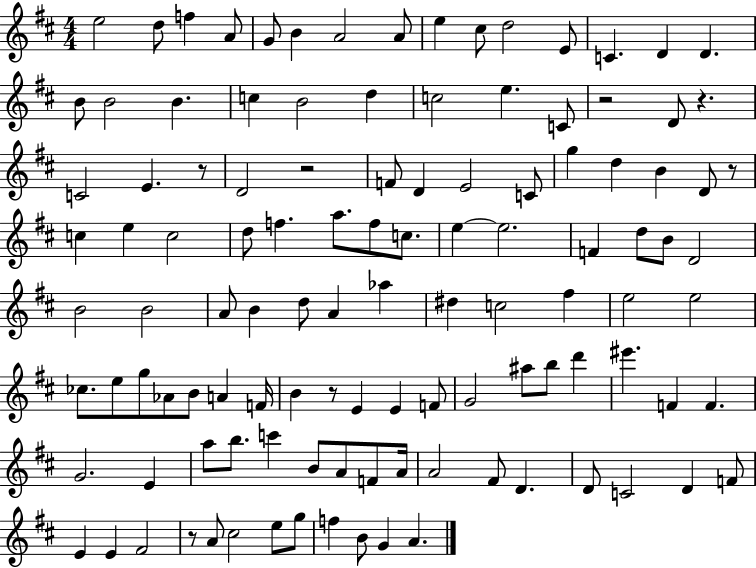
{
  \clef treble
  \numericTimeSignature
  \time 4/4
  \key d \major
  e''2 d''8 f''4 a'8 | g'8 b'4 a'2 a'8 | e''4 cis''8 d''2 e'8 | c'4. d'4 d'4. | \break b'8 b'2 b'4. | c''4 b'2 d''4 | c''2 e''4. c'8 | r2 d'8 r4. | \break c'2 e'4. r8 | d'2 r2 | f'8 d'4 e'2 c'8 | g''4 d''4 b'4 d'8 r8 | \break c''4 e''4 c''2 | d''8 f''4. a''8. f''8 c''8. | e''4~ e''2. | f'4 d''8 b'8 d'2 | \break b'2 b'2 | a'8 b'4 d''8 a'4 aes''4 | dis''4 c''2 fis''4 | e''2 e''2 | \break ces''8. e''8 g''8 aes'8 b'8 a'4 f'16 | b'4 r8 e'4 e'4 f'8 | g'2 ais''8 b''8 d'''4 | eis'''4. f'4 f'4. | \break g'2. e'4 | a''8 b''8. c'''4 b'8 a'8 f'8 a'16 | a'2 fis'8 d'4. | d'8 c'2 d'4 f'8 | \break e'4 e'4 fis'2 | r8 a'8 cis''2 e''8 g''8 | f''4 b'8 g'4 a'4. | \bar "|."
}